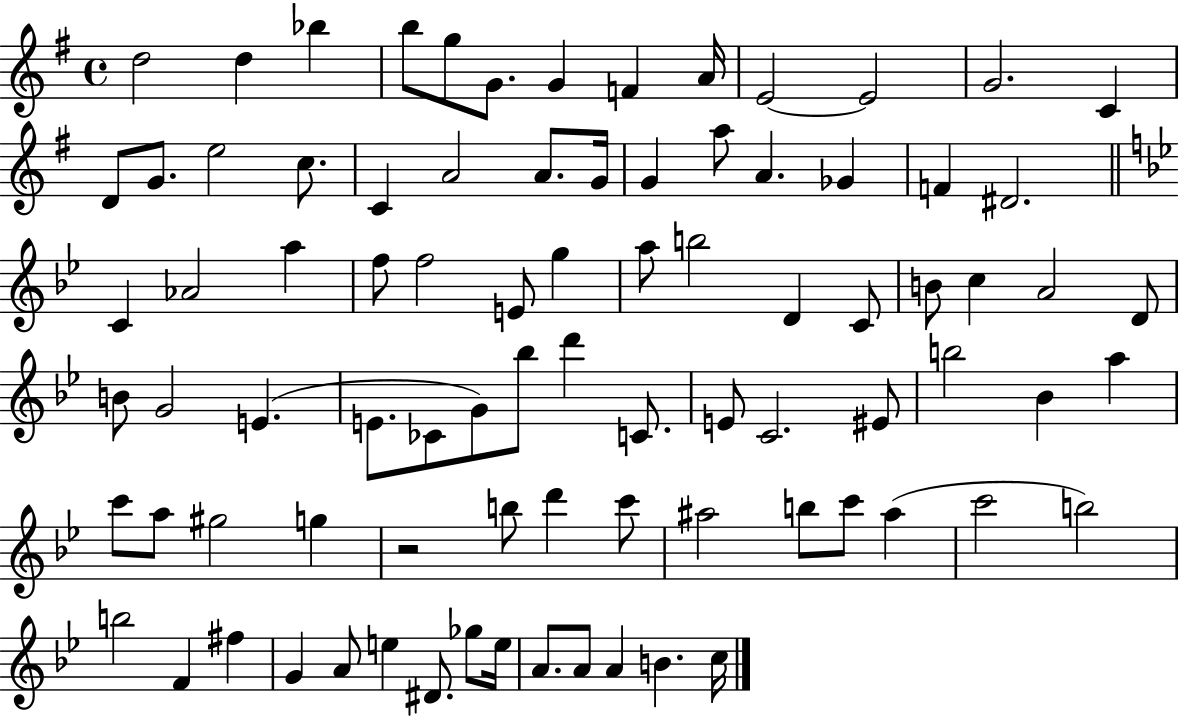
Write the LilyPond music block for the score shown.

{
  \clef treble
  \time 4/4
  \defaultTimeSignature
  \key g \major
  d''2 d''4 bes''4 | b''8 g''8 g'8. g'4 f'4 a'16 | e'2~ e'2 | g'2. c'4 | \break d'8 g'8. e''2 c''8. | c'4 a'2 a'8. g'16 | g'4 a''8 a'4. ges'4 | f'4 dis'2. | \break \bar "||" \break \key bes \major c'4 aes'2 a''4 | f''8 f''2 e'8 g''4 | a''8 b''2 d'4 c'8 | b'8 c''4 a'2 d'8 | \break b'8 g'2 e'4.( | e'8. ces'8 g'8) bes''8 d'''4 c'8. | e'8 c'2. eis'8 | b''2 bes'4 a''4 | \break c'''8 a''8 gis''2 g''4 | r2 b''8 d'''4 c'''8 | ais''2 b''8 c'''8 ais''4( | c'''2 b''2) | \break b''2 f'4 fis''4 | g'4 a'8 e''4 dis'8. ges''8 e''16 | a'8. a'8 a'4 b'4. c''16 | \bar "|."
}